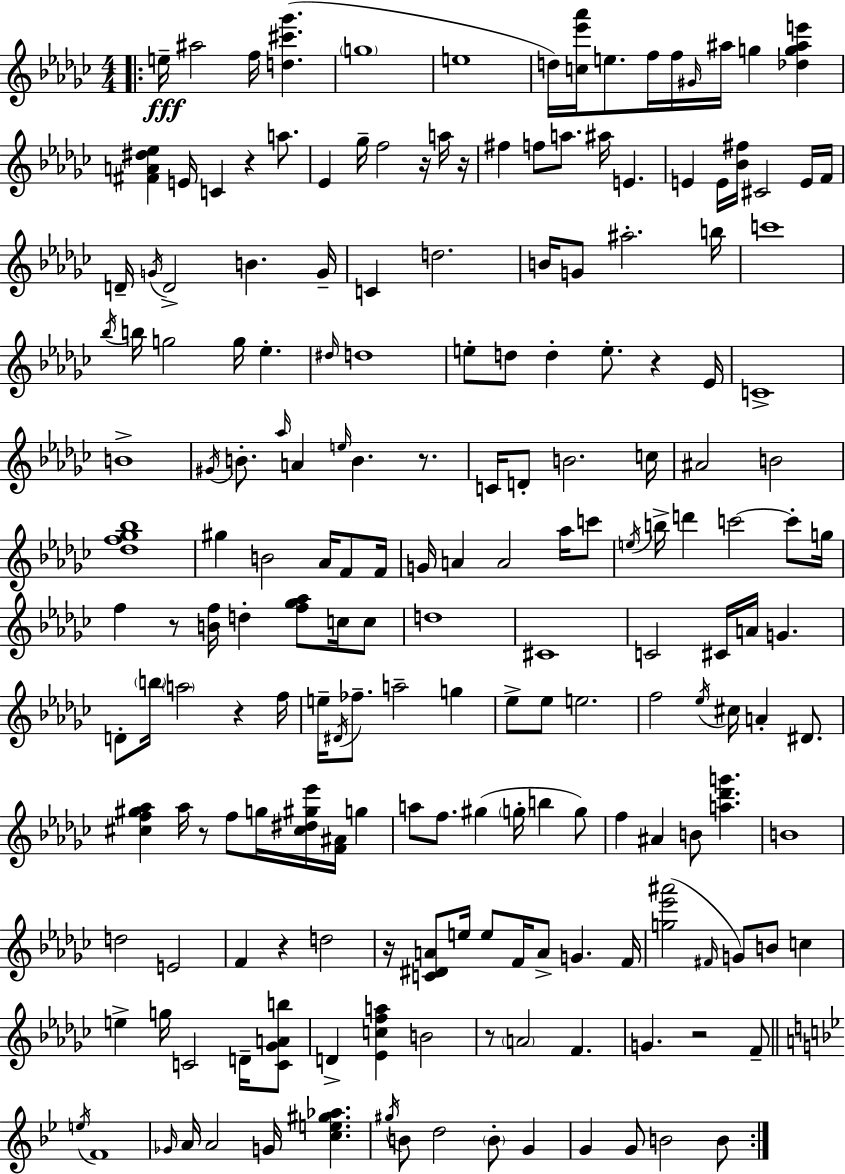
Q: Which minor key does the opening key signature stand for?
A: Eb minor